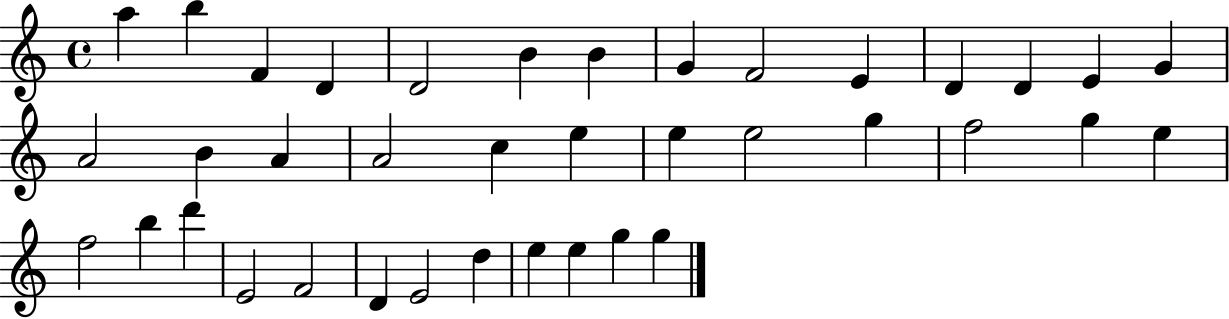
A5/q B5/q F4/q D4/q D4/h B4/q B4/q G4/q F4/h E4/q D4/q D4/q E4/q G4/q A4/h B4/q A4/q A4/h C5/q E5/q E5/q E5/h G5/q F5/h G5/q E5/q F5/h B5/q D6/q E4/h F4/h D4/q E4/h D5/q E5/q E5/q G5/q G5/q